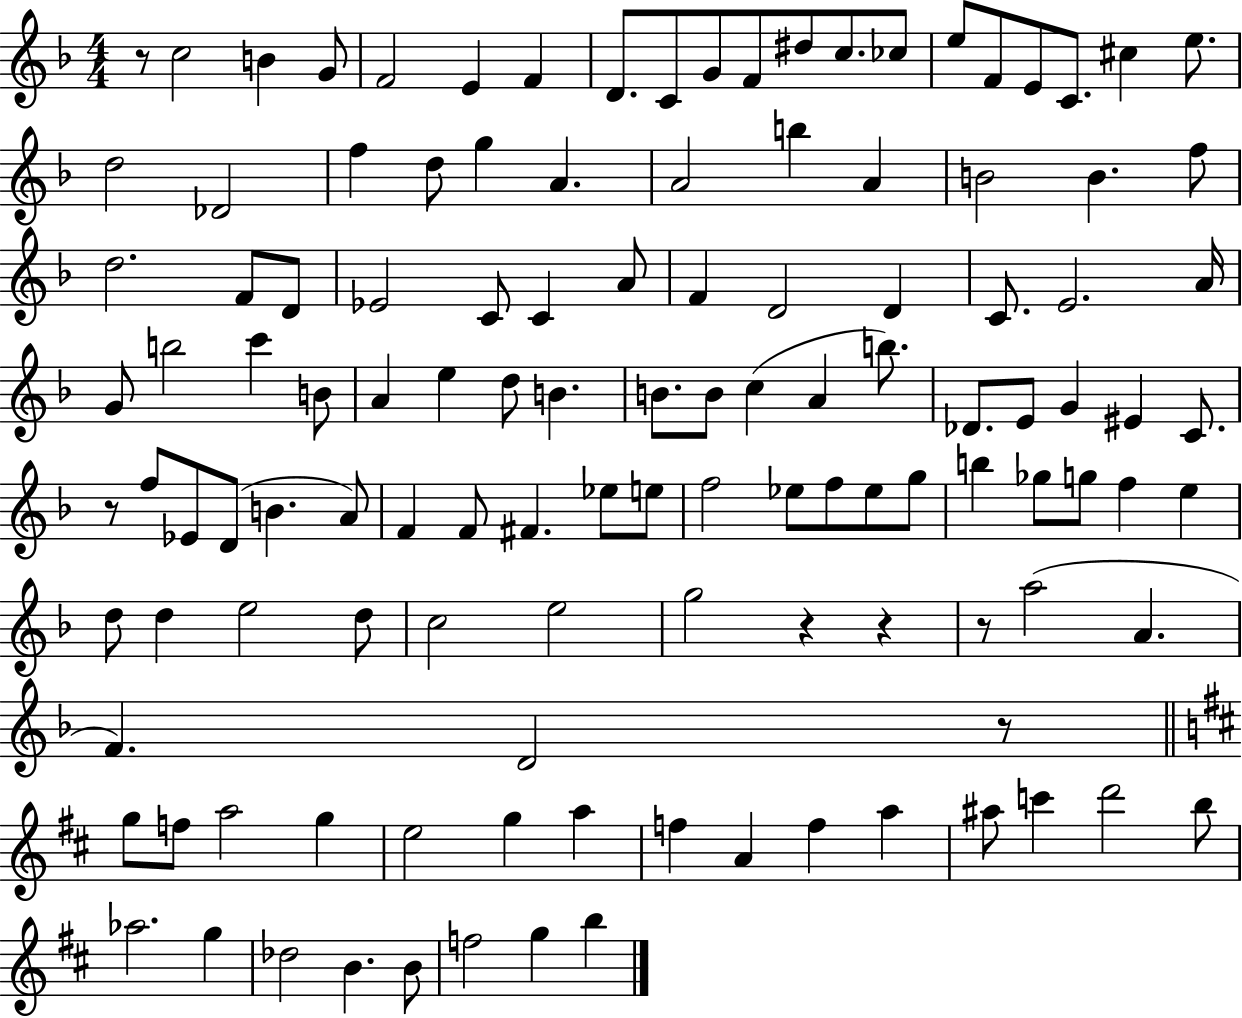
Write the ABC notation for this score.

X:1
T:
M:4/4
L:1/8
K:F
z c4 =B2 G | F4 E2 F2 | D3/2 C G F ^d c3/2 _c | e F E C3/2 ^c2 e3/2 |
d4 _D4 | f2 d g2 A3 | A4 =b2 A2 | =B4 =B3 f |
d6 F D | _E4 C C2 A | F2 D4 D2 | C3/2 E6 A/2 |
G =b4 c'2 =B | A2 e2 d =B3 | =B3/2 =B (c2 A2 =b3/2) | _D3/2 E G2 ^E2 C3/2 |
z f _E (D =B3 A) | F2 F ^F3 _e =e | f4 _e f _e g | =b2 _g =g f2 e2 |
d d2 e4 d | c4 e4 | g4 z2 z2 | z (a4 A3 |
F3) D4 z ||
K:D
g =f a4 g2 | e4 g2 a2 | =f2 A2 =f2 a2 | ^a =c'2 d'4 b |
_a6 g2 | _d4 B3 B | =f4 g2 b2 |]